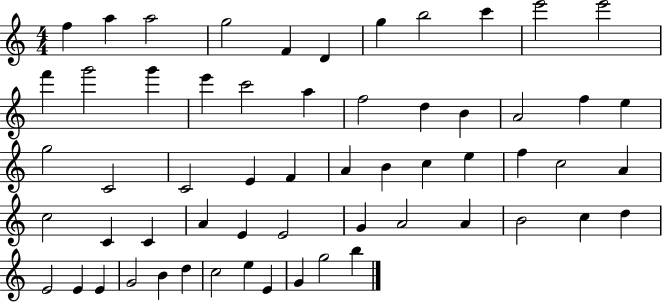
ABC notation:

X:1
T:
M:4/4
L:1/8
K:C
f2 a2 a4 | g4 F2 D2 | g2 b4 c'2 | e'4 e'4 |
f'2 g'4 g'2 | e'2 c'4 a2 | f4 d2 B2 | A4 f2 e2 |
g4 C4 | C4 E2 F2 | A2 B2 c2 e2 | f2 c4 A2 |
c4 C2 C2 | A2 E2 E4 | G2 A4 A2 | B4 c2 d2 |
E4 E2 E2 | G4 B2 d2 | c4 e2 E2 | G2 g4 b2 |]